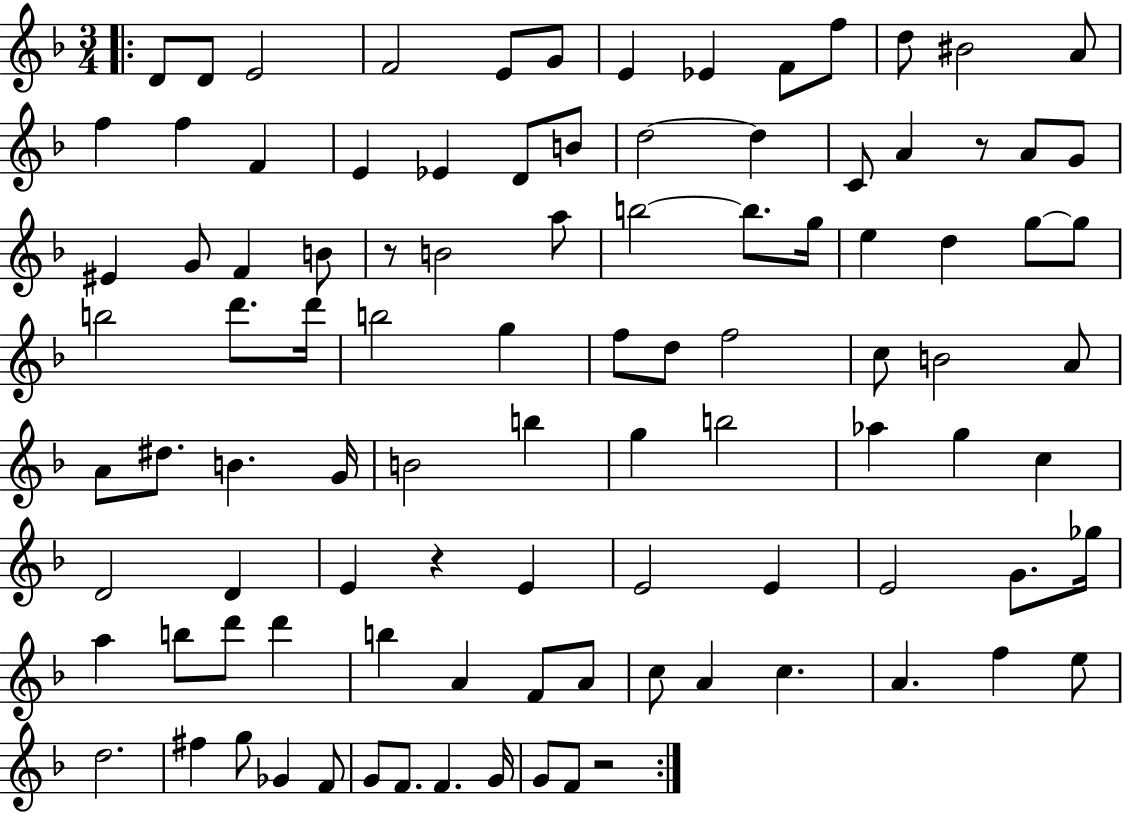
{
  \clef treble
  \numericTimeSignature
  \time 3/4
  \key f \major
  \repeat volta 2 { \bar ".|:" d'8 d'8 e'2 | f'2 e'8 g'8 | e'4 ees'4 f'8 f''8 | d''8 bis'2 a'8 | \break f''4 f''4 f'4 | e'4 ees'4 d'8 b'8 | d''2~ d''4 | c'8 a'4 r8 a'8 g'8 | \break eis'4 g'8 f'4 b'8 | r8 b'2 a''8 | b''2~ b''8. g''16 | e''4 d''4 g''8~ g''8 | \break b''2 d'''8. d'''16 | b''2 g''4 | f''8 d''8 f''2 | c''8 b'2 a'8 | \break a'8 dis''8. b'4. g'16 | b'2 b''4 | g''4 b''2 | aes''4 g''4 c''4 | \break d'2 d'4 | e'4 r4 e'4 | e'2 e'4 | e'2 g'8. ges''16 | \break a''4 b''8 d'''8 d'''4 | b''4 a'4 f'8 a'8 | c''8 a'4 c''4. | a'4. f''4 e''8 | \break d''2. | fis''4 g''8 ges'4 f'8 | g'8 f'8. f'4. g'16 | g'8 f'8 r2 | \break }
}